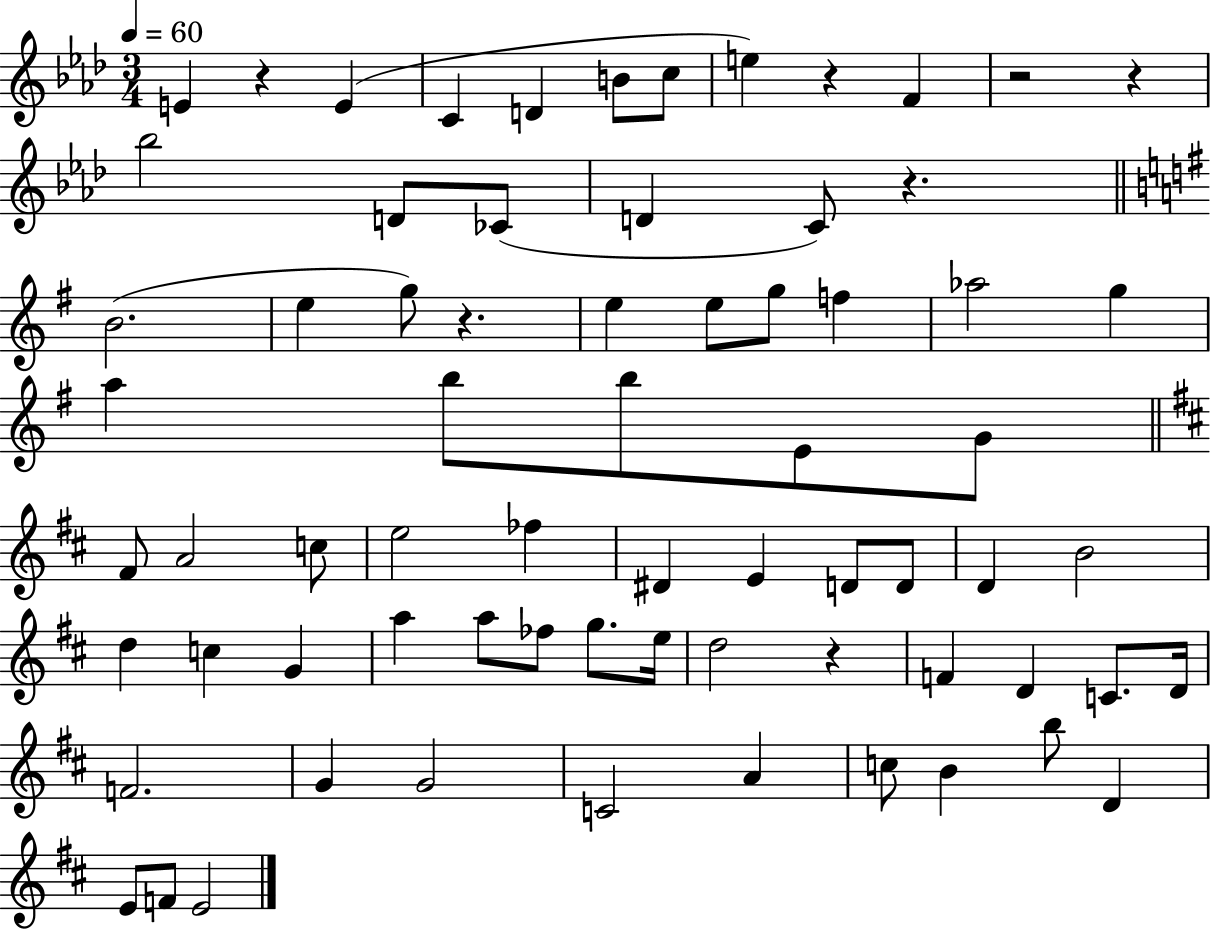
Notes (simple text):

E4/q R/q E4/q C4/q D4/q B4/e C5/e E5/q R/q F4/q R/h R/q Bb5/h D4/e Cb4/e D4/q C4/e R/q. B4/h. E5/q G5/e R/q. E5/q E5/e G5/e F5/q Ab5/h G5/q A5/q B5/e B5/e E4/e G4/e F#4/e A4/h C5/e E5/h Fb5/q D#4/q E4/q D4/e D4/e D4/q B4/h D5/q C5/q G4/q A5/q A5/e Fb5/e G5/e. E5/s D5/h R/q F4/q D4/q C4/e. D4/s F4/h. G4/q G4/h C4/h A4/q C5/e B4/q B5/e D4/q E4/e F4/e E4/h